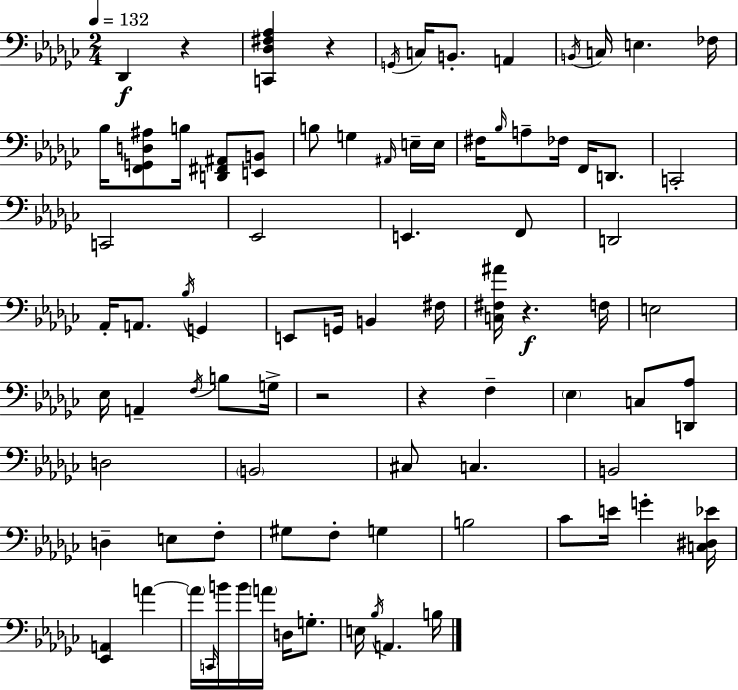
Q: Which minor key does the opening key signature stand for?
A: Eb minor